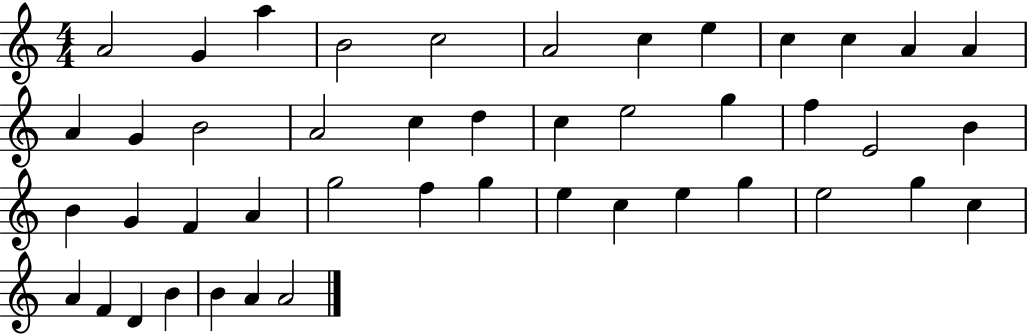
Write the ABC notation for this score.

X:1
T:
M:4/4
L:1/8
K:C
A4 G2 a2 | B4 c4 | A4 c2 e2 | c2 c2 A2 A2 |
A2 G2 B4 | A4 c2 d2 | c2 e4 g2 | f2 E4 B2 |
B2 G2 F2 A2 | g4 f2 g2 | e2 c2 e2 g2 | e4 g2 c2 |
A2 F2 D2 B2 | B2 A2 A4 |]